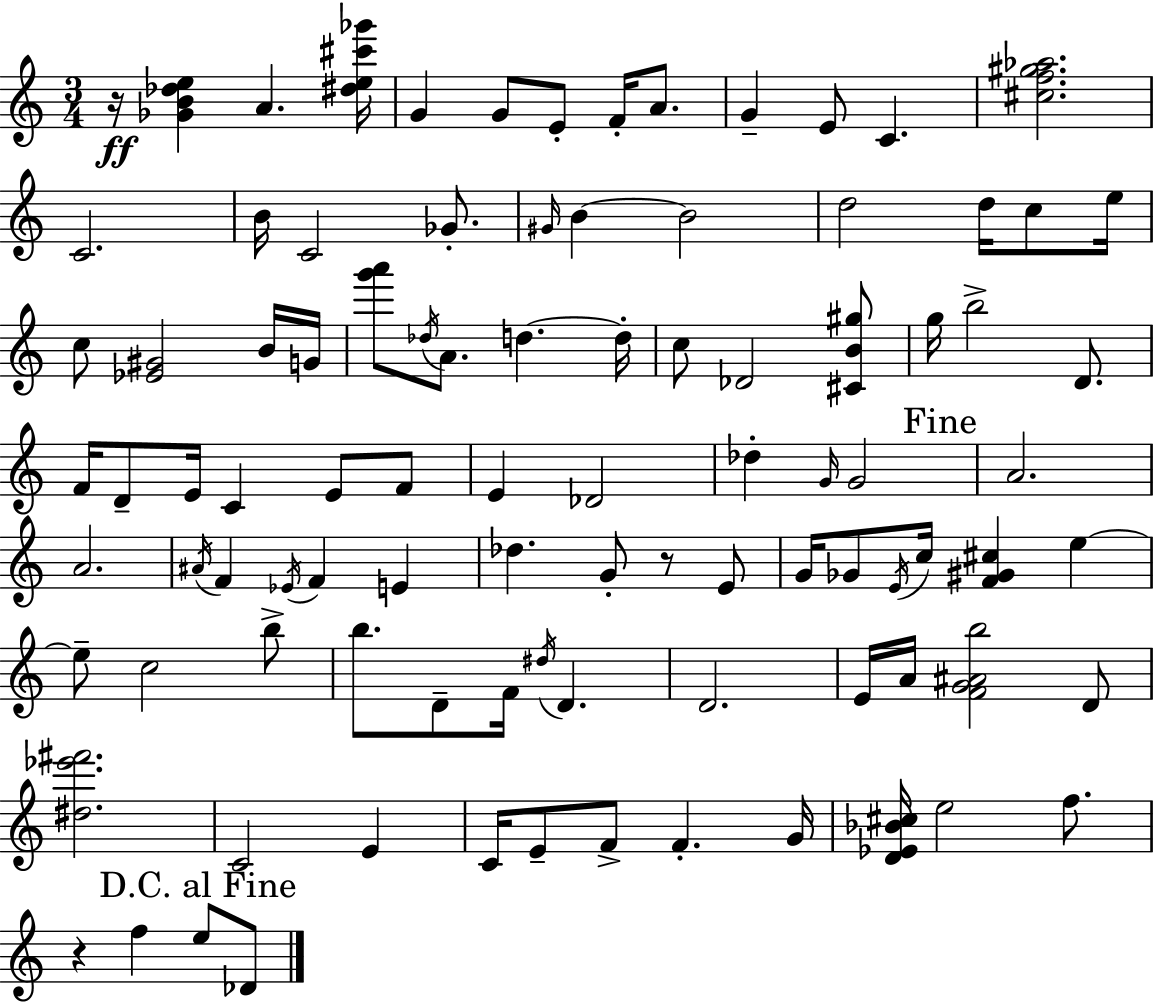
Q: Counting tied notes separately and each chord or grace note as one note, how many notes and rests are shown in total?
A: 95